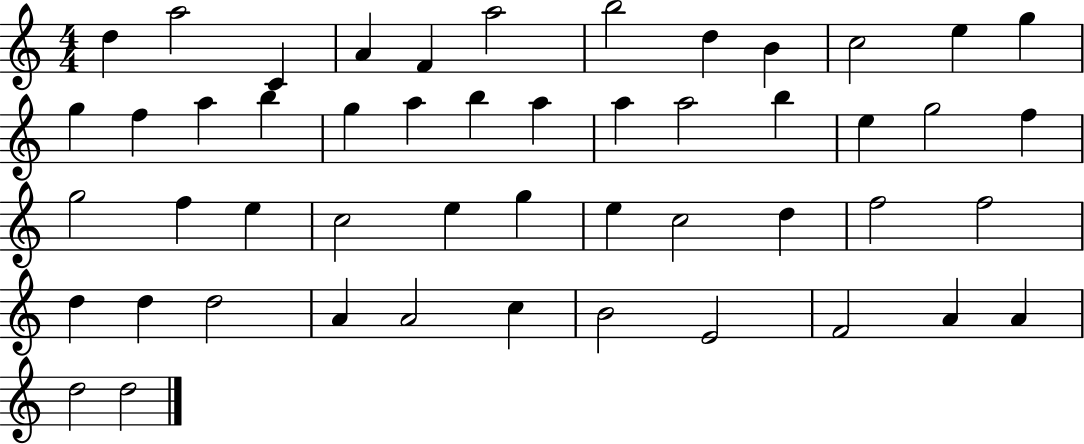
X:1
T:
M:4/4
L:1/8
K:C
d2 a4 C2 | A2 F2 a4 | b4 d2 B2 | c4 e2 g2 |
g2 f2 a2 b2 | g2 a2 b2 a2 | a2 a4 b2 | e2 g4 f2 |
g4 f2 e2 | c4 e2 g2 | e2 c4 d2 | f4 f4 |
d2 d2 d4 | A2 A4 c2 | B4 E4 | F4 A2 A2 |
d4 d4 |]